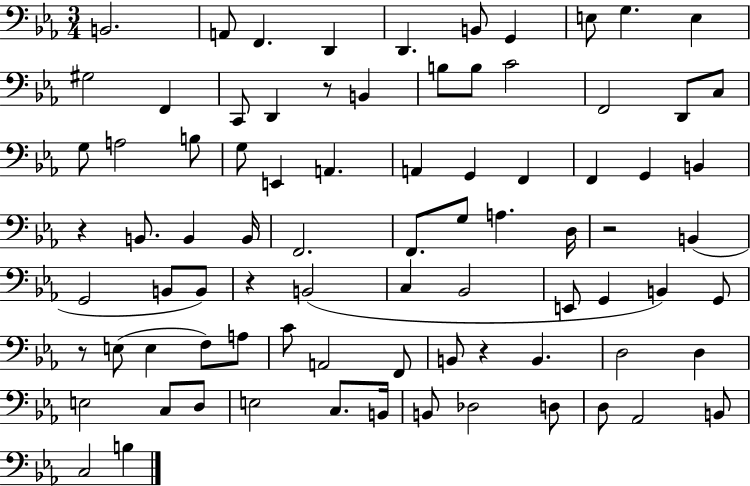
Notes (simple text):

B2/h. A2/e F2/q. D2/q D2/q. B2/e G2/q E3/e G3/q. E3/q G#3/h F2/q C2/e D2/q R/e B2/q B3/e B3/e C4/h F2/h D2/e C3/e G3/e A3/h B3/e G3/e E2/q A2/q. A2/q G2/q F2/q F2/q G2/q B2/q R/q B2/e. B2/q B2/s F2/h. F2/e. G3/e A3/q. D3/s R/h B2/q G2/h B2/e B2/e R/q B2/h C3/q Bb2/h E2/e G2/q B2/q G2/e R/e E3/e E3/q F3/e A3/e C4/e A2/h F2/e B2/e R/q B2/q. D3/h D3/q E3/h C3/e D3/e E3/h C3/e. B2/s B2/e Db3/h D3/e D3/e Ab2/h B2/e C3/h B3/q